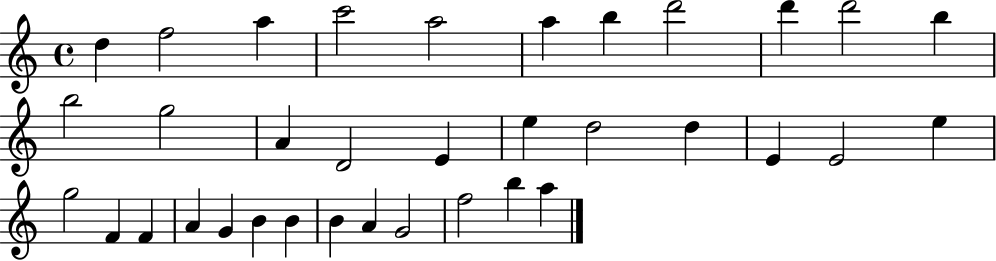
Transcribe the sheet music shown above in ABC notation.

X:1
T:
M:C
L:1/8
K:C
d2 f4 a2 | c'4 a4 | a2 b2 d'4 | d'2 d'4 b2 |
b4 g4 | A2 D4 E2 | e2 d4 d2 | E2 E4 e2 |
g4 F2 F2 | A2 G2 B2 B2 | B2 A2 G4 | f4 b2 a2 |]